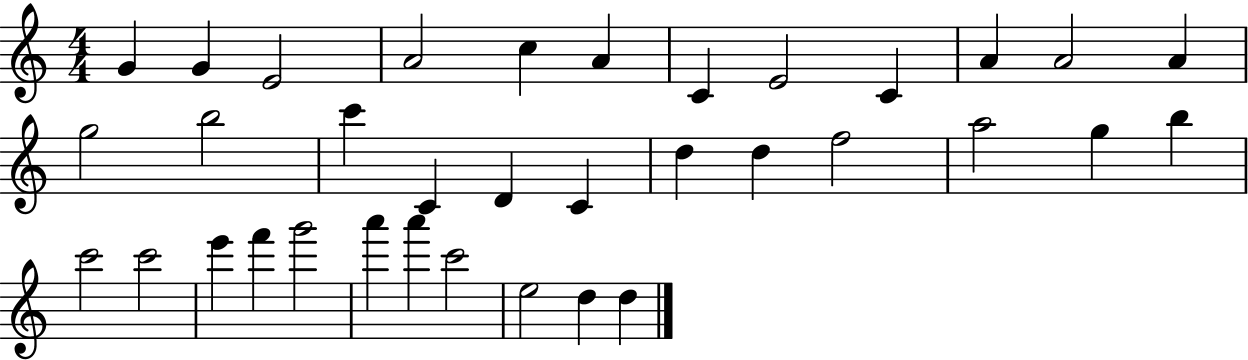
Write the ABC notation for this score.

X:1
T:
M:4/4
L:1/8
K:C
G2 G2 E4 | A4 c2 A2 | C2 E4 C2 | A2 A4 A2 |
g4 b4 | c'2 C2 D2 C2 | d2 d2 f4 | a4 g2 b2 |
c'4 c'4 | e'2 f'2 g'4 | a'2 a'2 c'4 | e4 d2 d2 |]